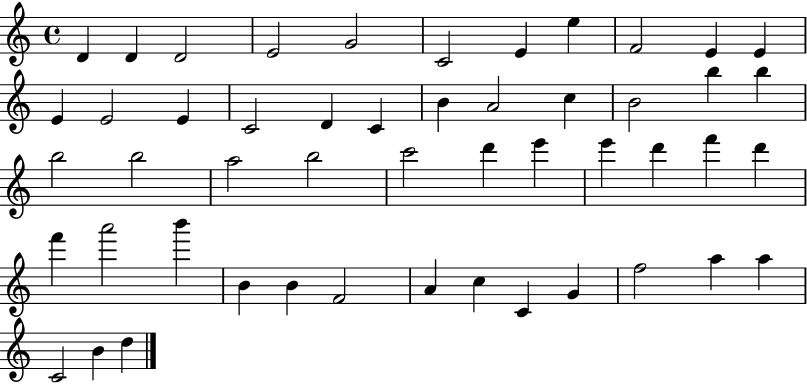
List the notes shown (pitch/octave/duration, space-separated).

D4/q D4/q D4/h E4/h G4/h C4/h E4/q E5/q F4/h E4/q E4/q E4/q E4/h E4/q C4/h D4/q C4/q B4/q A4/h C5/q B4/h B5/q B5/q B5/h B5/h A5/h B5/h C6/h D6/q E6/q E6/q D6/q F6/q D6/q F6/q A6/h B6/q B4/q B4/q F4/h A4/q C5/q C4/q G4/q F5/h A5/q A5/q C4/h B4/q D5/q